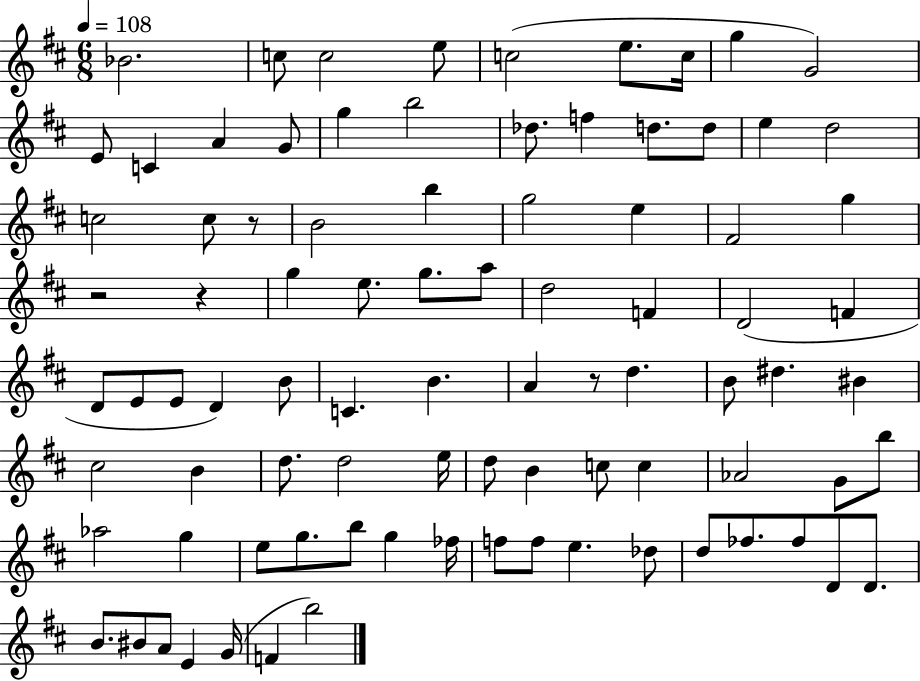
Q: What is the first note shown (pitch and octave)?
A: Bb4